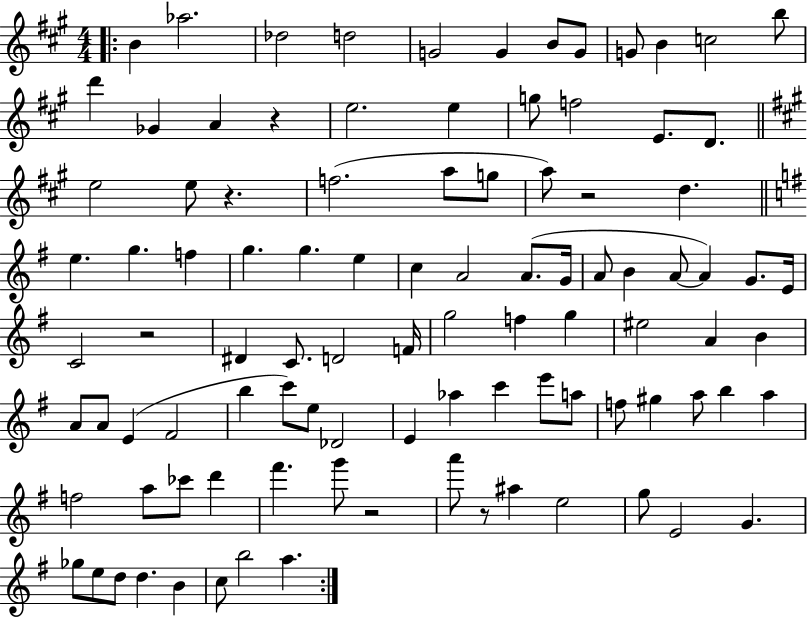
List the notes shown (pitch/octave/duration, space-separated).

B4/q Ab5/h. Db5/h D5/h G4/h G4/q B4/e G4/e G4/e B4/q C5/h B5/e D6/q Gb4/q A4/q R/q E5/h. E5/q G5/e F5/h E4/e. D4/e. E5/h E5/e R/q. F5/h. A5/e G5/e A5/e R/h D5/q. E5/q. G5/q. F5/q G5/q. G5/q. E5/q C5/q A4/h A4/e. G4/s A4/e B4/q A4/e A4/q G4/e. E4/s C4/h R/h D#4/q C4/e. D4/h F4/s G5/h F5/q G5/q E#5/h A4/q B4/q A4/e A4/e E4/q F#4/h B5/q C6/e E5/e Db4/h E4/q Ab5/q C6/q E6/e A5/e F5/e G#5/q A5/e B5/q A5/q F5/h A5/e Cb6/e D6/q F#6/q. G6/e R/h A6/e R/e A#5/q E5/h G5/e E4/h G4/q. Gb5/e E5/e D5/e D5/q. B4/q C5/e B5/h A5/q.